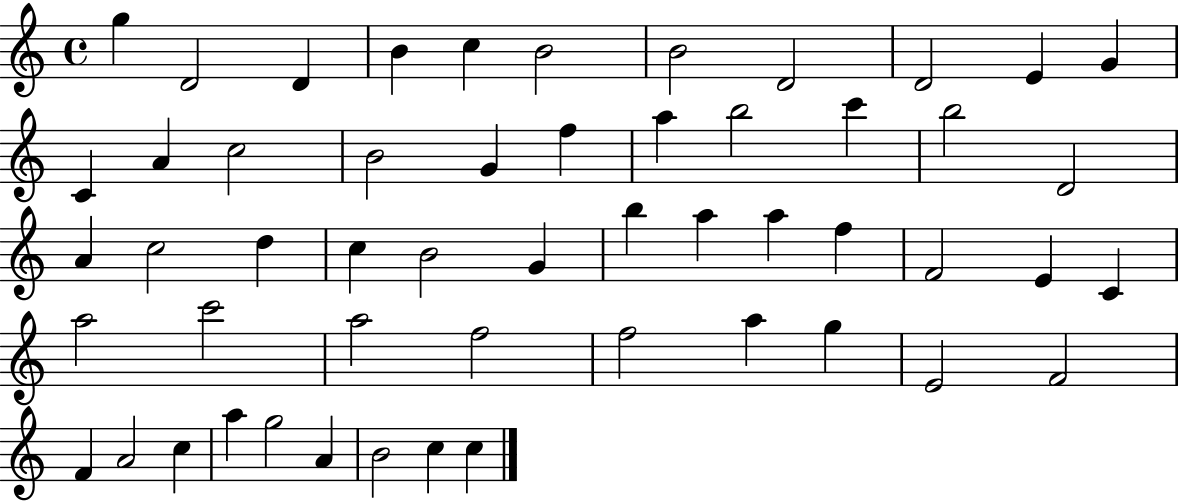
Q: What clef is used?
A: treble